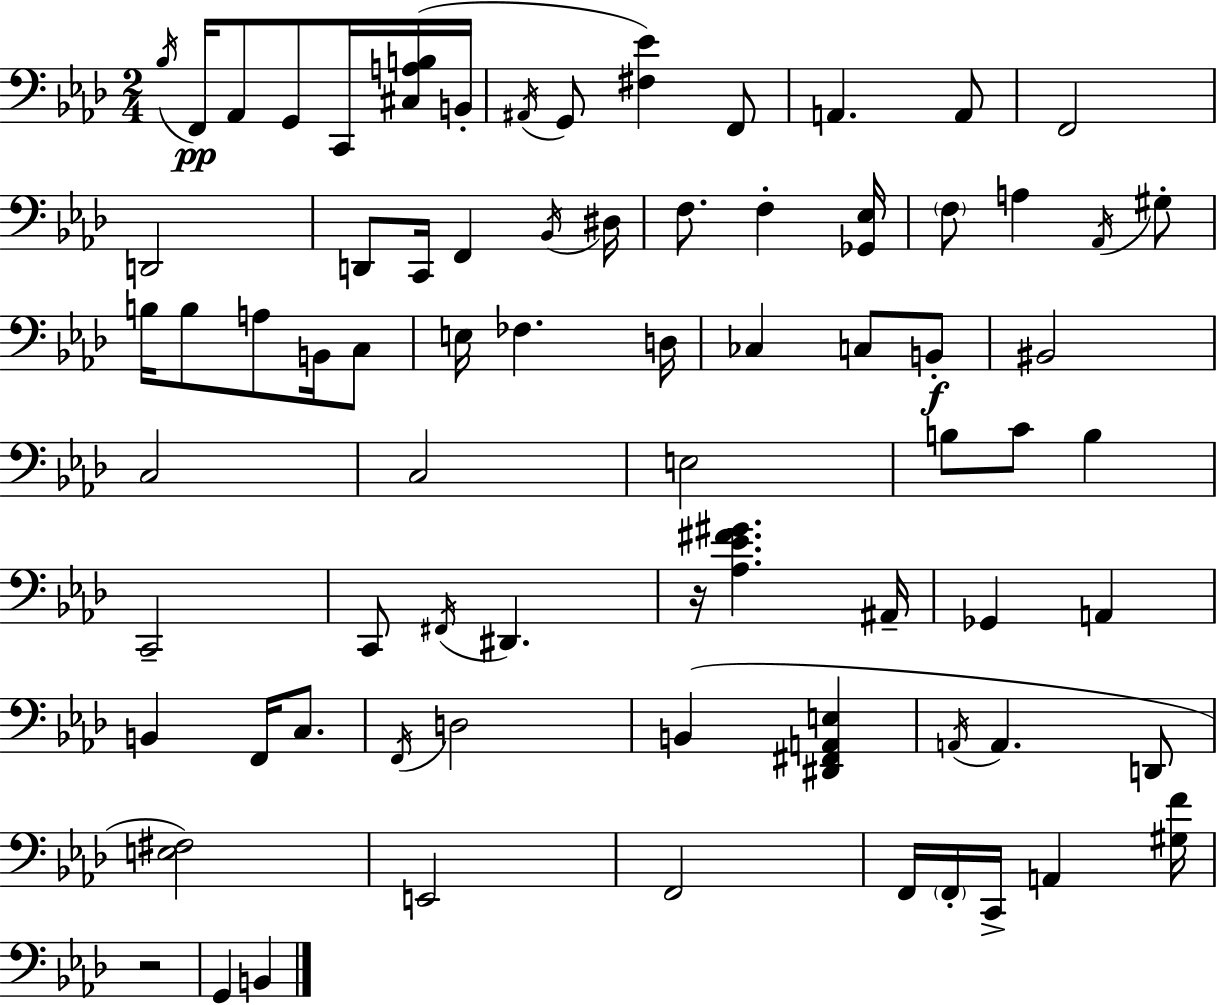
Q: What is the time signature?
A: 2/4